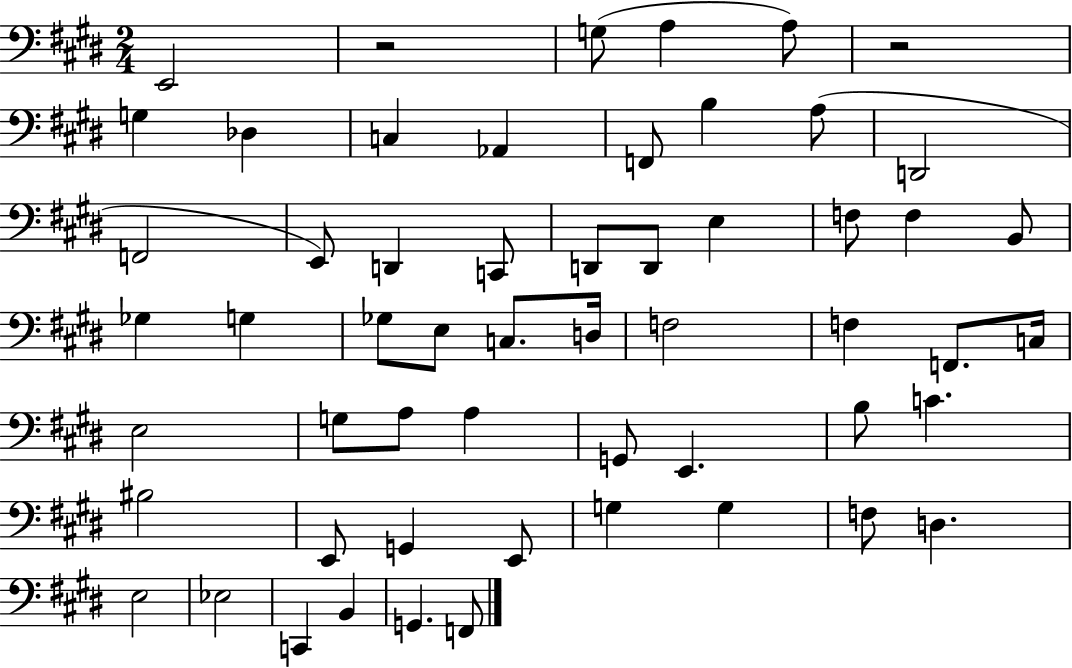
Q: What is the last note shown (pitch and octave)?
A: F2